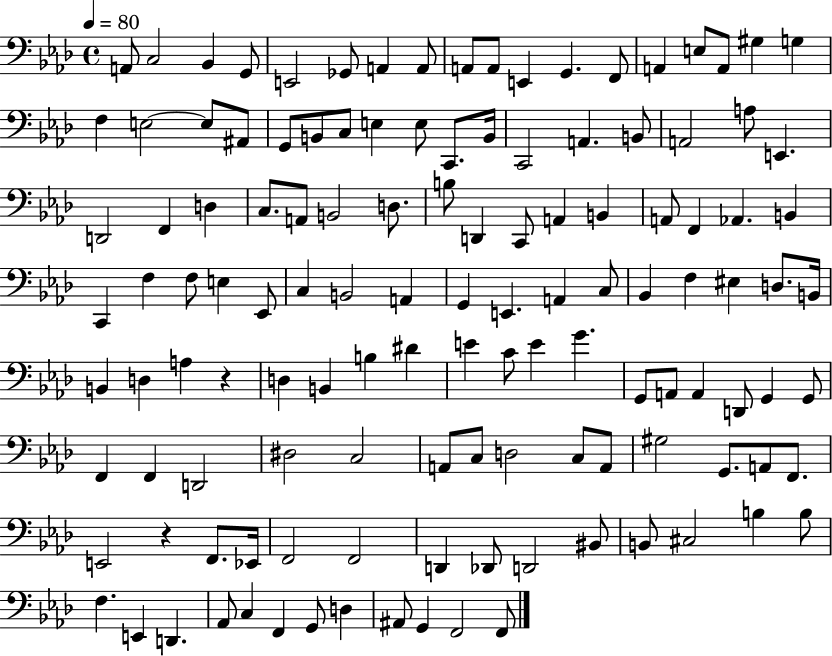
A2/e C3/h Bb2/q G2/e E2/h Gb2/e A2/q A2/e A2/e A2/e E2/q G2/q. F2/e A2/q E3/e A2/e G#3/q G3/q F3/q E3/h E3/e A#2/e G2/e B2/e C3/e E3/q E3/e C2/e. B2/s C2/h A2/q. B2/e A2/h A3/e E2/q. D2/h F2/q D3/q C3/e. A2/e B2/h D3/e. B3/e D2/q C2/e A2/q B2/q A2/e F2/q Ab2/q. B2/q C2/q F3/q F3/e E3/q Eb2/e C3/q B2/h A2/q G2/q E2/q. A2/q C3/e Bb2/q F3/q E#3/q D3/e. B2/s B2/q D3/q A3/q R/q D3/q B2/q B3/q D#4/q E4/q C4/e E4/q G4/q. G2/e A2/e A2/q D2/e G2/q G2/e F2/q F2/q D2/h D#3/h C3/h A2/e C3/e D3/h C3/e A2/e G#3/h G2/e. A2/e F2/e. E2/h R/q F2/e. Eb2/s F2/h F2/h D2/q Db2/e D2/h B#2/e B2/e C#3/h B3/q B3/e F3/q. E2/q D2/q. Ab2/e C3/q F2/q G2/e D3/q A#2/e G2/q F2/h F2/e